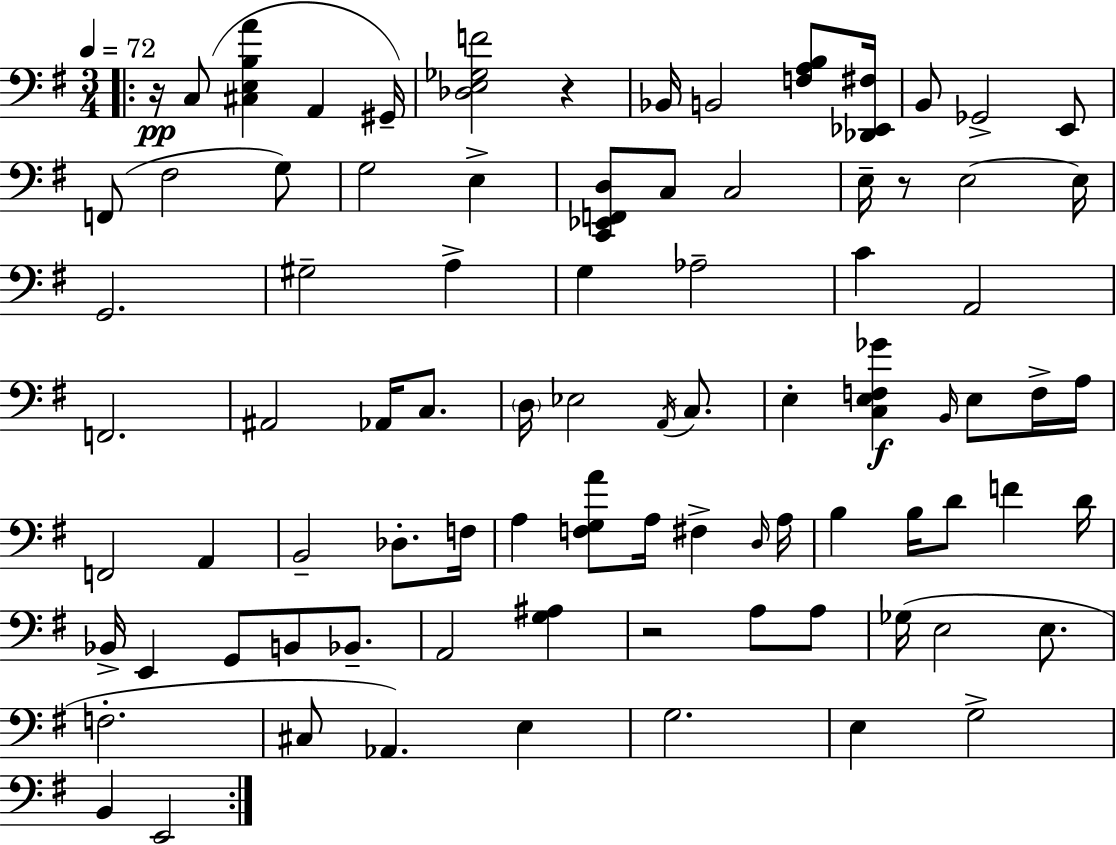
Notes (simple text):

R/s C3/e [C#3,E3,B3,A4]/q A2/q G#2/s [Db3,E3,Gb3,F4]/h R/q Bb2/s B2/h [F3,A3,B3]/e [Db2,Eb2,F#3]/s B2/e Gb2/h E2/e F2/e F#3/h G3/e G3/h E3/q [C2,Eb2,F2,D3]/e C3/e C3/h E3/s R/e E3/h E3/s G2/h. G#3/h A3/q G3/q Ab3/h C4/q A2/h F2/h. A#2/h Ab2/s C3/e. D3/s Eb3/h {A2/s} C3/e. E3/q [C3,E3,F3,Gb4]/q {B2/s} E3/e F3/s A3/s F2/h A2/q B2/h Db3/e. F3/s A3/q [F3,G3,A4]/e A3/s F#3/q {D3/s} A3/s B3/q B3/s D4/e F4/q D4/s Bb2/s E2/q G2/e B2/e Bb2/e. A2/h [G3,A#3]/q R/h A3/e A3/e Gb3/s E3/h E3/e. F3/h. C#3/e Ab2/q. E3/q G3/h. E3/q G3/h B2/q E2/h